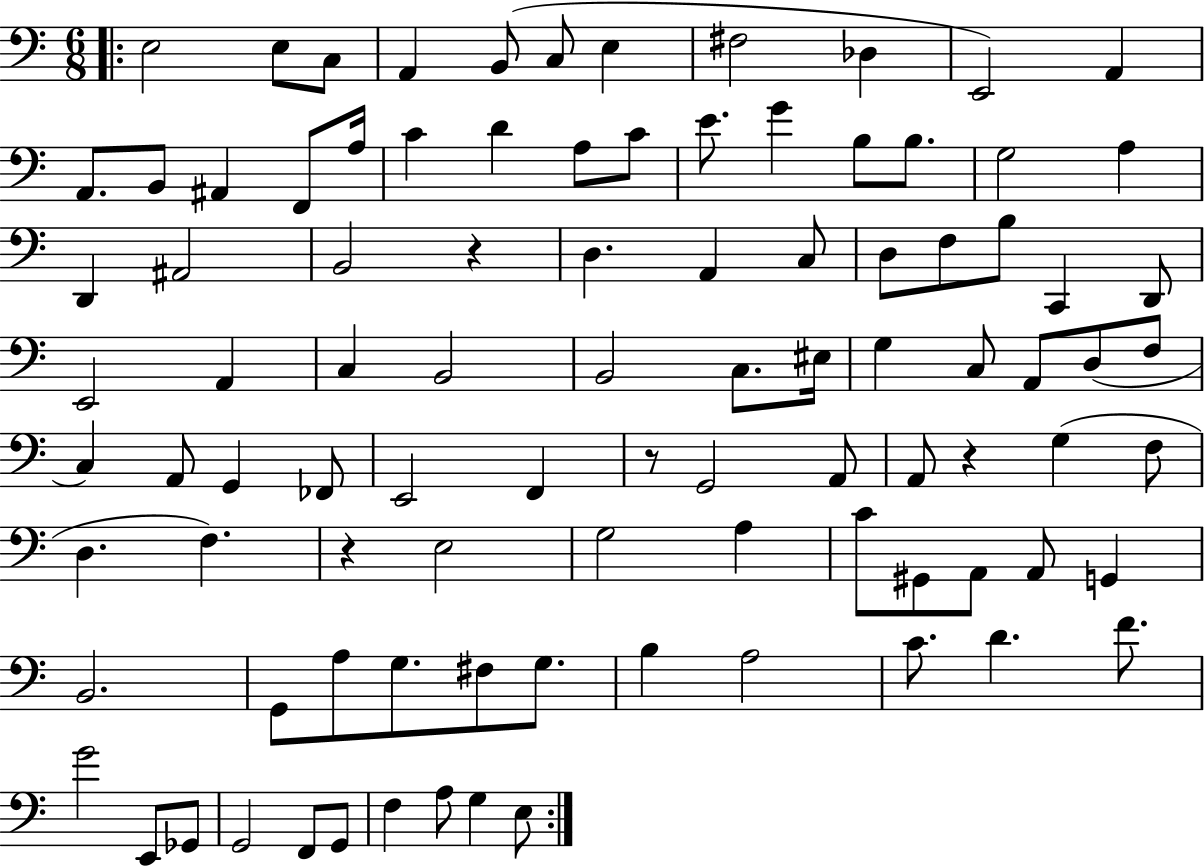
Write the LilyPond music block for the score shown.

{
  \clef bass
  \numericTimeSignature
  \time 6/8
  \key c \major
  \repeat volta 2 { \bar ".|:" e2 e8 c8 | a,4 b,8( c8 e4 | fis2 des4 | e,2) a,4 | \break a,8. b,8 ais,4 f,8 a16 | c'4 d'4 a8 c'8 | e'8. g'4 b8 b8. | g2 a4 | \break d,4 ais,2 | b,2 r4 | d4. a,4 c8 | d8 f8 b8 c,4 d,8 | \break e,2 a,4 | c4 b,2 | b,2 c8. eis16 | g4 c8 a,8 d8( f8 | \break c4) a,8 g,4 fes,8 | e,2 f,4 | r8 g,2 a,8 | a,8 r4 g4( f8 | \break d4. f4.) | r4 e2 | g2 a4 | c'8 gis,8 a,8 a,8 g,4 | \break b,2. | g,8 a8 g8. fis8 g8. | b4 a2 | c'8. d'4. f'8. | \break g'2 e,8 ges,8 | g,2 f,8 g,8 | f4 a8 g4 e8 | }
}